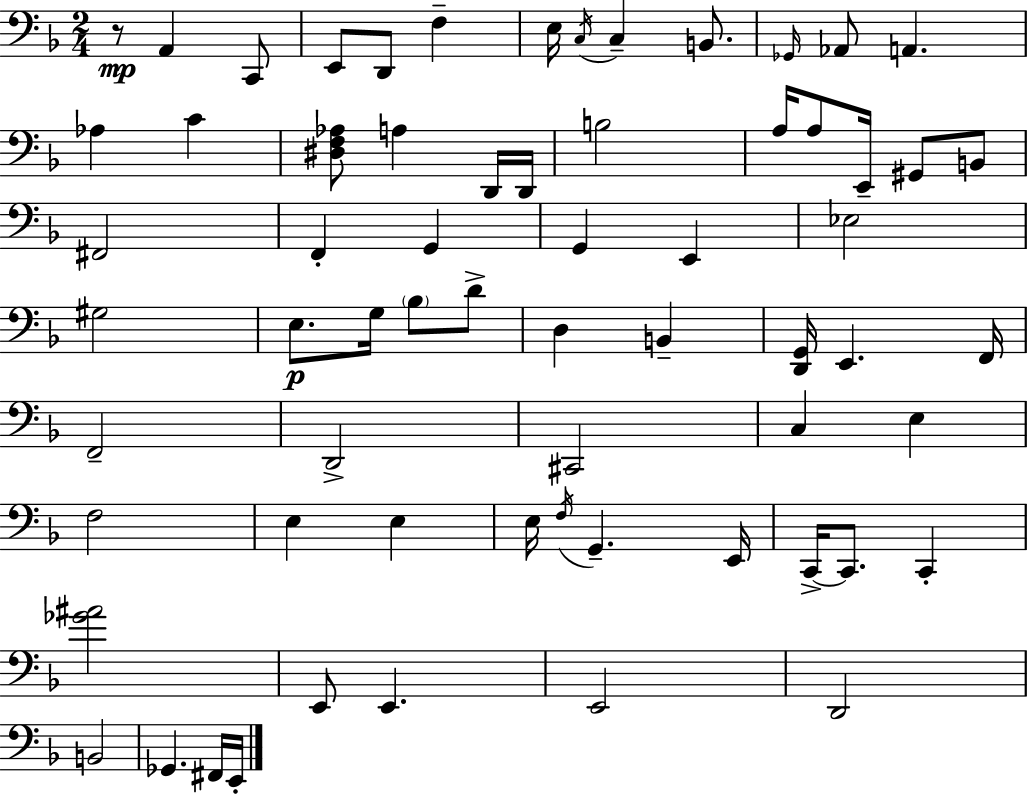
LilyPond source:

{
  \clef bass
  \numericTimeSignature
  \time 2/4
  \key d \minor
  r8\mp a,4 c,8 | e,8 d,8 f4-- | e16 \acciaccatura { c16 } c4-- b,8. | \grace { ges,16 } aes,8 a,4. | \break aes4 c'4 | <dis f aes>8 a4 d,16 d,16 | b2 | a16 a8 e,16-- gis,8 b,8 | \break fis,2 | f,4-. g,4 | g,4 e,4 | ees2 | \break gis2 | e8.\p g16 \parenthesize bes8 d'8-> | d4 b,4-- | <d, g,>16 e,4. f,16 | \break f,2-- | d,2-> | cis,2 | c4 e4 | \break f2 | e4 e4 | e16 \acciaccatura { f16 } g,4.-- e,16 | c,16->~ c,8. c,4-. | \break <ges' ais'>2 | e,8 e,4. | e,2 | d,2 | \break b,2 | ges,4. fis,16 e,16-. | \bar "|."
}